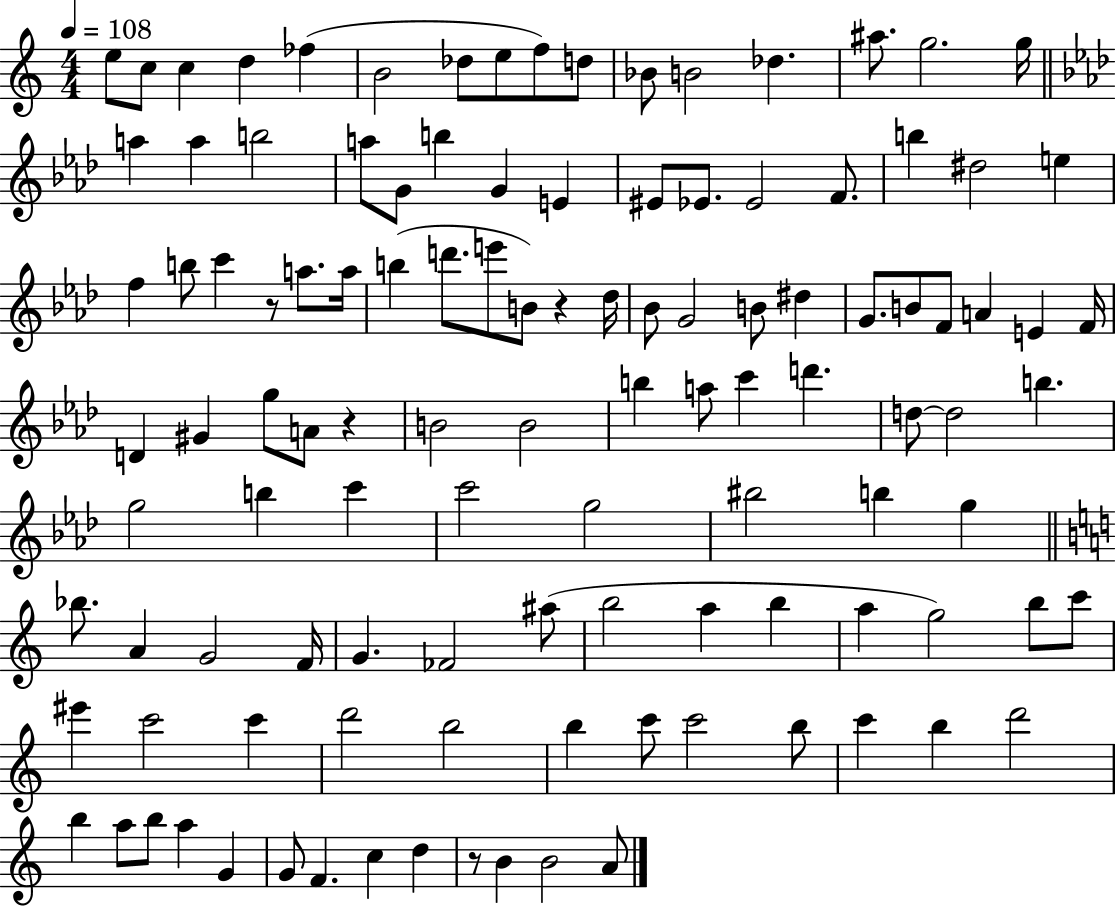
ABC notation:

X:1
T:
M:4/4
L:1/8
Q:1/4=108
K:C
e c c2 d2 (_f2 | B4 _d e f) =d | _B =B4 _d3 | ^a3/2 g6 g/2 ||
K:Ab
=a2 =a2 =b4 | =a G =b2 G2 =E2 | ^E _E3/2 _E4 F3/2 | =b2 ^d4 =e2 |
f2 =b c'2 z =a3/2 =a/2 | (=b2 =d'3/2 =e' =B) z2 _d/2 | B G4 =B ^d2 | G3/2 =B F =A2 =E2 F/2 |
=D2 ^G2 =g =A z2 | =B4 =B4 | =b2 =a c'2 =d'3 | =d- =d4 =b3 |
g4 =b2 c'2 | c'4 g4 | ^b4 =b2 g2 ||
K:C
_b3/2 A2 G4 F/2 | G3 _F4 (^a | b4 a2 b2 | a2 g4) b c' |
^e'2 c'4 c'2 | d'4 b4 | b2 c' c'4 b | c'2 b2 d'4 |
b2 a b a2 G2 | G F3 c2 d2 | z B2 B4 A |]